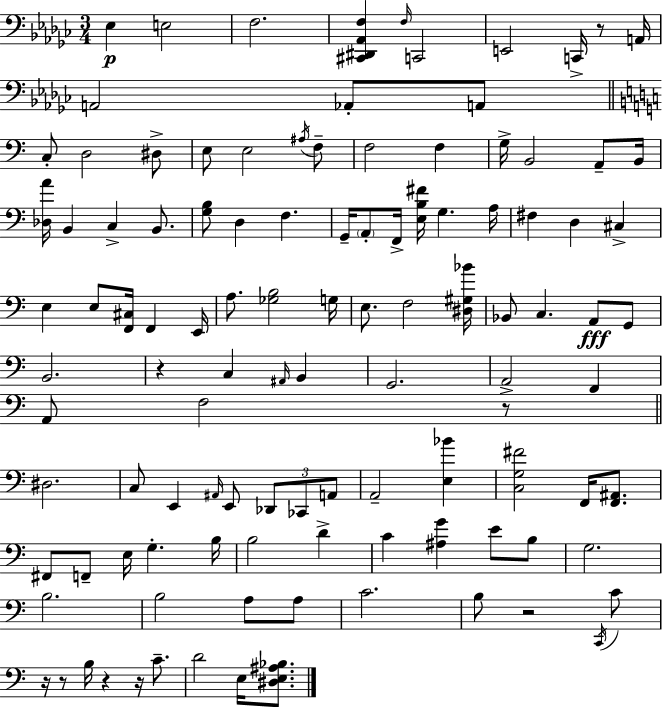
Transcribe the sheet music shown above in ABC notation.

X:1
T:
M:3/4
L:1/8
K:Ebm clef=bass
!p!E,2 =E,4 | F,6 | [^C,,^D,,A,,F,]2 {F,/2} =C,,4 | =E,,4 !accent!=C,,/2 z =A,,/2 |
=A,,4 ._A,, =A,, ||
K:C clef=bass
.C, D,4 !accent!^D, | E, E,4 {/^A,/2} !tenuto!F, | F,4 F,2 | !accent!G,/2 B,,4 !tenuto!A,, B,,/2 |
[_D,A]/2 B,,2 !accent!C,2 B,,3/2 | [G,B,] D,2 F,3 | !tenuto!G,,/2 .A,, !accent!F,,/2 [E,B,^F]/2 G,3 A,/2 | ^F,2 D,2 !accent!^C,2 |
E,2 E, [F,,^C,]/2 F,,2 E,,/2 | A,3/2 [_G,B,]4 =G,/2 | E,3/2 F,4 [^D,^G,_B]/2 | _B,, C,3 !fff!A,, G,, |
B,,6 | z2 C,2 {^A,,/2} B,,2 | G,,6 | !accent!A,,4 F,,2 |
A,, F,4 z ||
K:C clef=bass
^D,6 | C, E,,2 {^A,,/2} E,, (3_D,, _C,, =A,, | !tenuto!A,,4 [E,_B]2 | [C,G,^F]4 =F,,/2 [=F,,^A,,]3/2 |
^F,, !tenuto!=F,, E,/2 .G,3 B,/2 | B,4 !accent!D2 | C2 [^A,G]2 E B, | G,6 |
B,6 | B,4 A, A, | C6 | B, z4 {/C,,/2} C |
z/2 z B,/2 z2 z/2 !tenuto!C3/2 | D4 E,/2 [^D,E,^A,_B,]3/2 |]